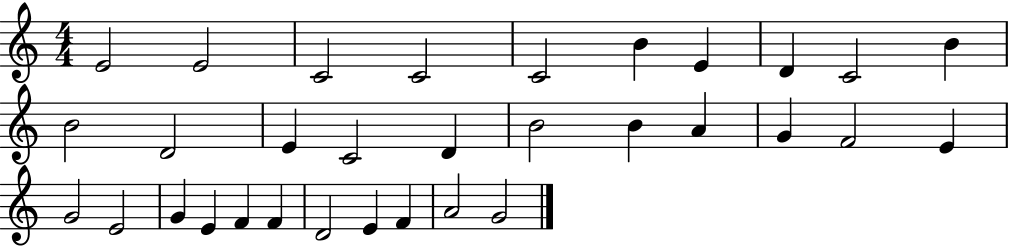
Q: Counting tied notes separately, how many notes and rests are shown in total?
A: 32